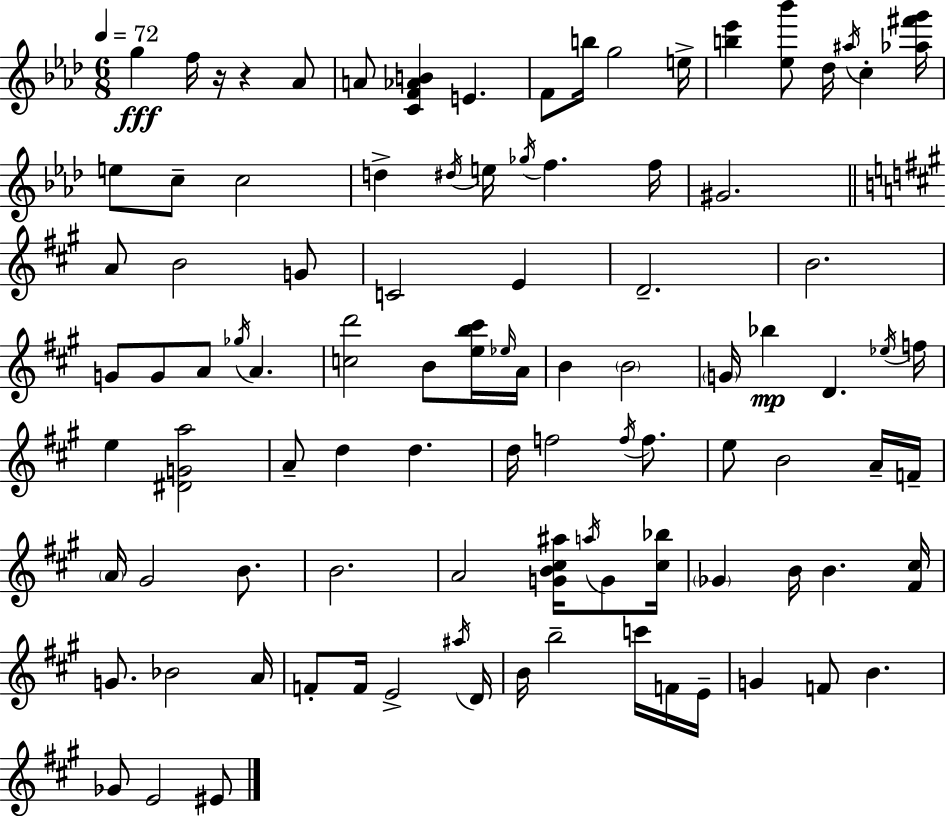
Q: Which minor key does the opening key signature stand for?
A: F minor